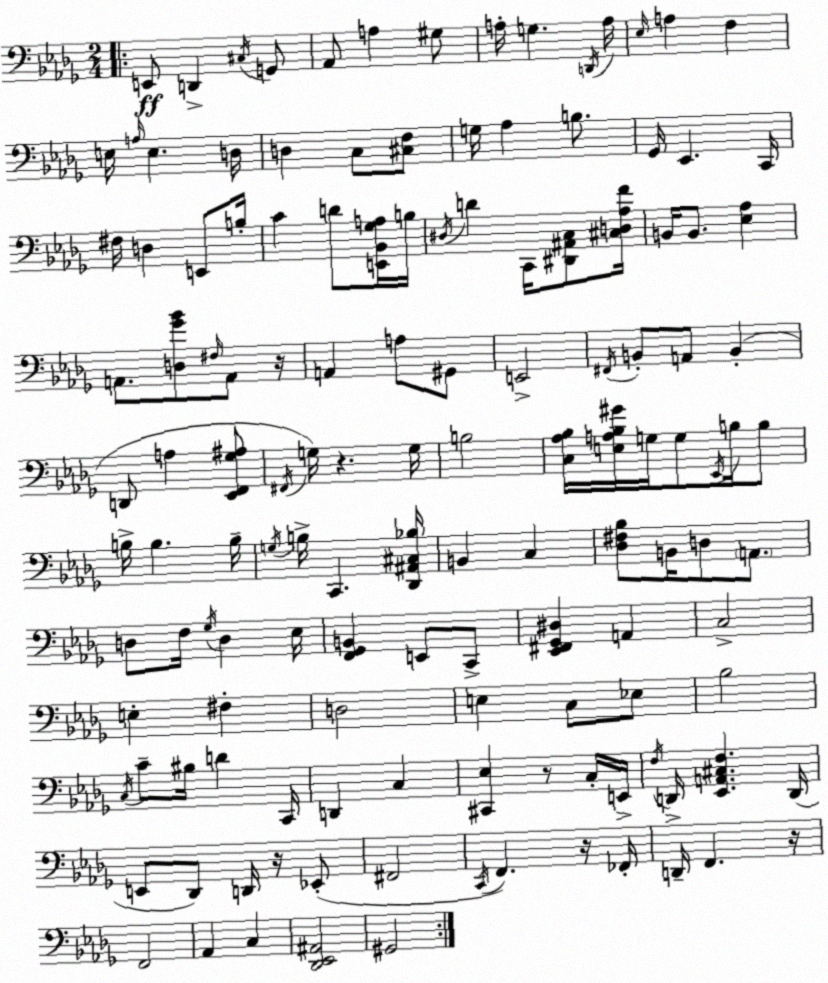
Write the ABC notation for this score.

X:1
T:
M:2/4
L:1/8
K:Bbm clef=bass
|: !ff!=E,, !accent!=D,,2 {/^C,/2} =G,, | A,, =A,2 ^G, | .=A,/2 =G,3 {/=D,,/2} =A,/2 | {E,/2} =A,2 F,2 |
=E,/2 {=A,/2} =E,3 =D,/2 | =D,2 C, [^C,F,] | =G,/2 A,2 =B,3/2 | G,,/2 E,,3 C,,/2 |
^F,/2 =D,2 =E,, .=B,/2 | C2 =D [=E,,B,,G,=A,]/2 =B,/2 | {/^D,/2} =D2 C,,/2 [^D,,^A,,C,] [^C,=D,_A,F]/2 | =B,,/2 =B,,3/2 [E,A,]2 |
=A,,3/2 [=D,GB] {^F,/2} =A,, z/2 | =A,,2 =A, ^G,, | !accent!=E,,4 | {/^F,,/2} .=B,, =A,, (.=B,,2 |
=D,, =A,2 [E,,F,,G,^A,] | {/^F,,/2} =G,/2) z3 =G,/2 | =B,4 | [C,A,B,]/2 [=E,=A,B,^G]/2 =G,/2 =G, {/_E,,/2} =B,/2 =B, |
!accent!=B,/2 =B,3 !tenuto!=B,/2 | {/=G,/2} !accent!=B,/2 C,,3 [D,,^A,,^C,_B,]/2 | =B,,2 C,2 | [D,^F,B,] =B,,/2 =D, =A,,3/2 |
=D, F,/2 {/G,/2} =D,2 E,/2 | [F,,G,,=B,,]2 =E,, !accent!C,, | [E,,^F,,G,,^D,]2 =A,,2 | !accent!C,4 |
.=E,2 .^F,2 | =D,4 | =E,2 C, _E, | B,4 |
{/C,/2} !tenuto!C ^B,/2 =D2 C,,/2 | =D,,2 C,2 | [^C,,E,]2 z .=C,/2 !accent!=E,,/2 | {/F,/2} !accent!=D,,/2 [E,,=A,,^C,F,]3 (=D,,/2 |
=E,, D,,) =D,,/2 z/2 (._E,, | ^F,,4 | {/C,,/2} F,,3) z/2 ._F,,/2 | !tenuto!=D,,/2 F,,3 z/2 |
F,,4 | A,,2 C,2 | [D,,E,,^A,,]4 | ^G,,4 :|